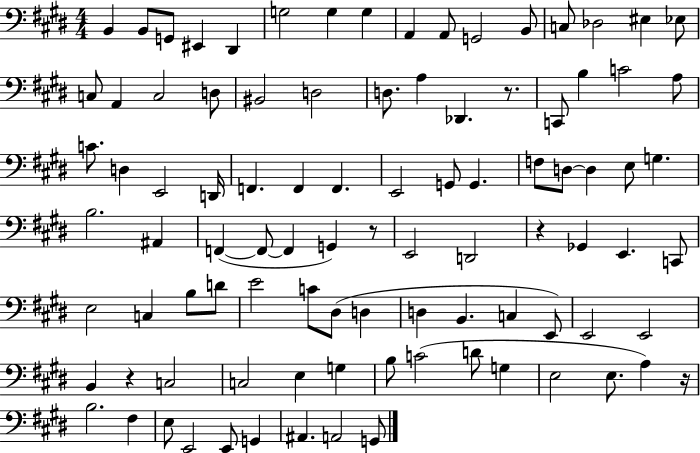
B2/q B2/e G2/e E#2/q D#2/q G3/h G3/q G3/q A2/q A2/e G2/h B2/e C3/e Db3/h E#3/q Eb3/e C3/e A2/q C3/h D3/e B#2/h D3/h D3/e. A3/q Db2/q. R/e. C2/e B3/q C4/h A3/e C4/e. D3/q E2/h D2/s F2/q. F2/q F2/q. E2/h G2/e G2/q. F3/e D3/e D3/q E3/e G3/q. B3/h. A#2/q F2/q F2/e F2/q G2/q R/e E2/h D2/h R/q Gb2/q E2/q. C2/e E3/h C3/q B3/e D4/e E4/h C4/e D#3/e D3/q D3/q B2/q. C3/q E2/e E2/h E2/h B2/q R/q C3/h C3/h E3/q G3/q B3/e C4/h D4/e G3/q E3/h E3/e. A3/q R/s B3/h. F#3/q E3/e E2/h E2/e G2/q A#2/q. A2/h G2/e